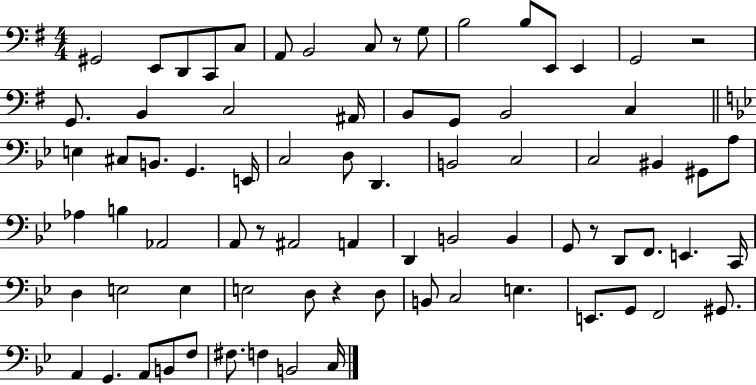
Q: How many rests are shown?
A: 5